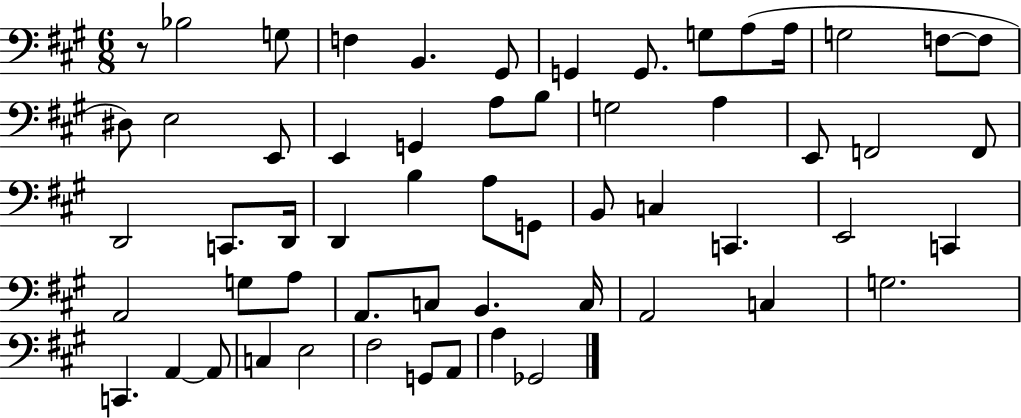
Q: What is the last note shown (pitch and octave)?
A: Gb2